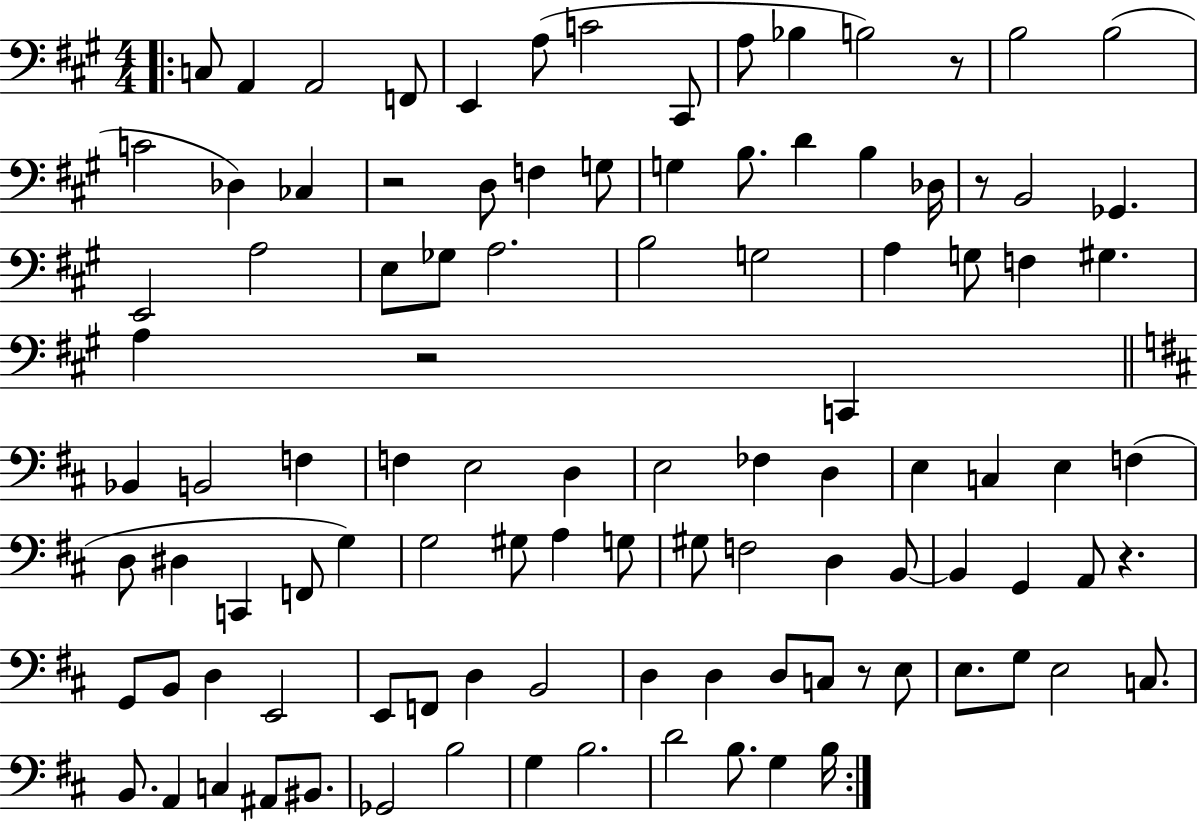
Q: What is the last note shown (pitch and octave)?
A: B3